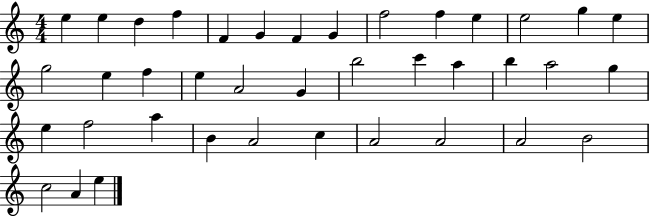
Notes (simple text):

E5/q E5/q D5/q F5/q F4/q G4/q F4/q G4/q F5/h F5/q E5/q E5/h G5/q E5/q G5/h E5/q F5/q E5/q A4/h G4/q B5/h C6/q A5/q B5/q A5/h G5/q E5/q F5/h A5/q B4/q A4/h C5/q A4/h A4/h A4/h B4/h C5/h A4/q E5/q